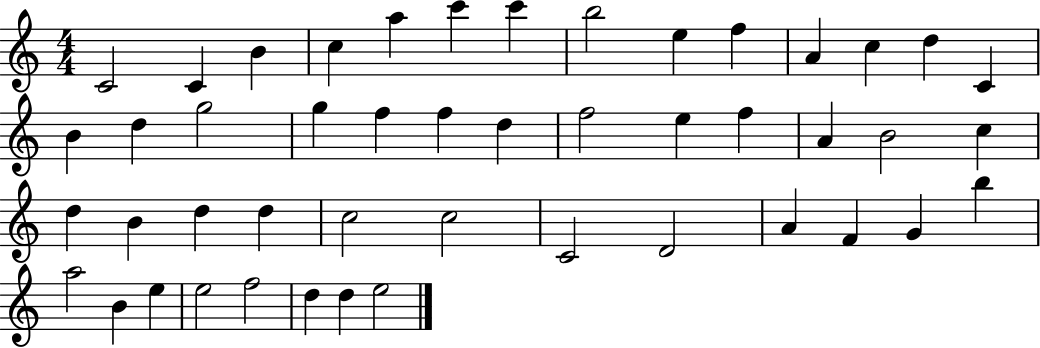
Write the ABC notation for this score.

X:1
T:
M:4/4
L:1/8
K:C
C4 C2 B2 | c2 a2 c'2 c'2 | b4 e2 f2 | A2 c2 d2 C2 |
B2 d2 g4 | g2 f2 f2 d2 | f4 e2 f2 | A2 B4 c2 |
d2 B2 d2 d2 | c4 c4 | C4 D4 | A2 F2 G2 b2 |
a4 B2 e2 | e4 f4 | d2 d2 e4 |]